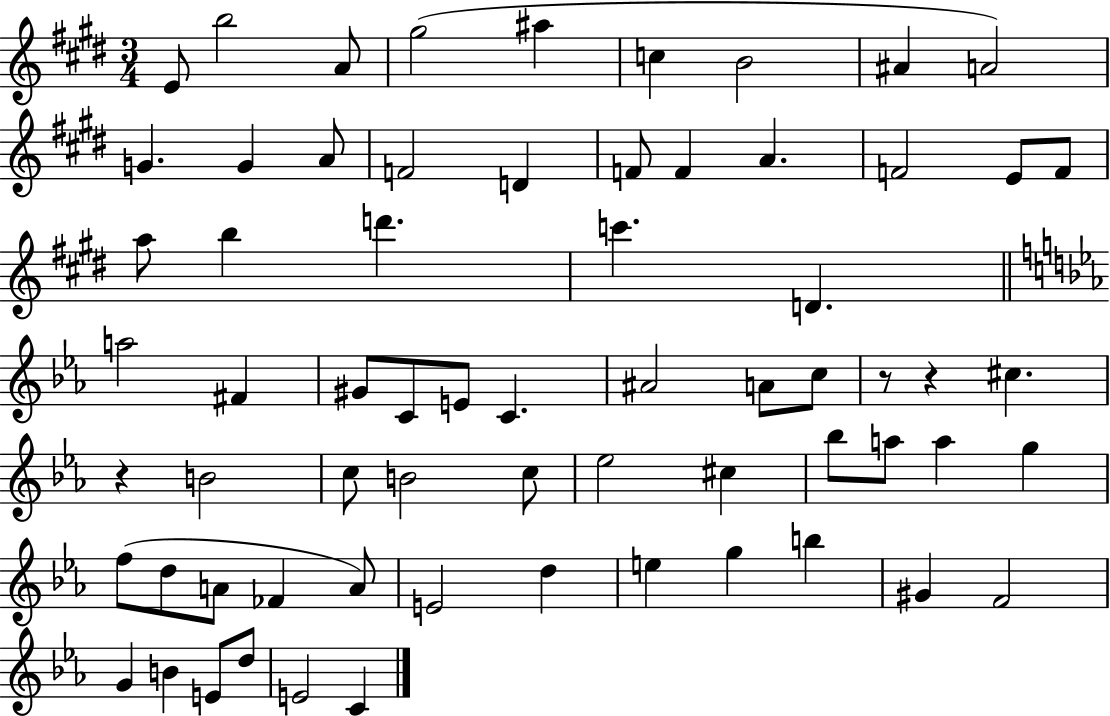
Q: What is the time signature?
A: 3/4